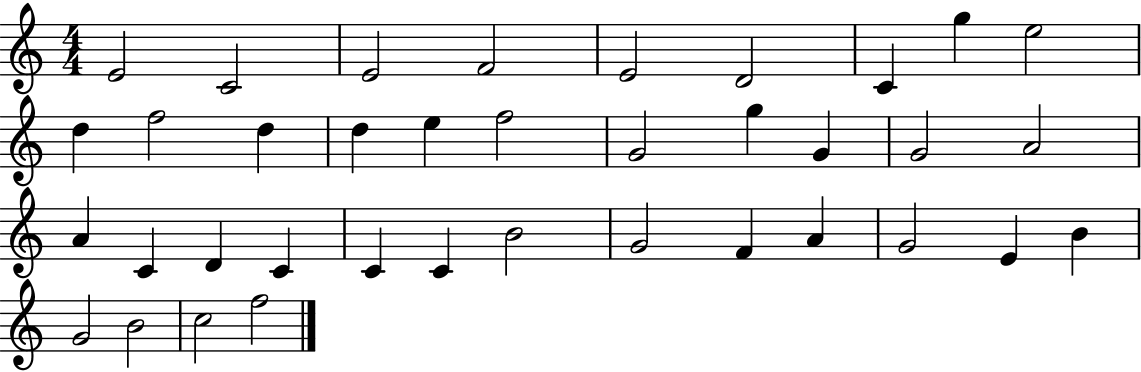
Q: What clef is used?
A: treble